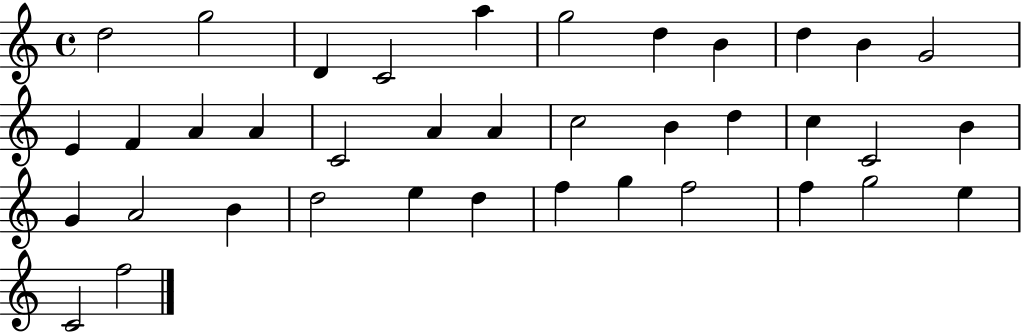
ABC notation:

X:1
T:
M:C
L:1/8
K:C
d4 g4 | D2 C4 a2 | g4 d2 B2 | d2 B2 G4 |
E2 F2 A2 A2 | C4 A2 A2 | c4 B2 d2 | c2 C4 B2 |
G2 A4 B2 | d4 e2 d2 | f2 g2 f4 | f2 g4 e2 |
C4 f4 |]